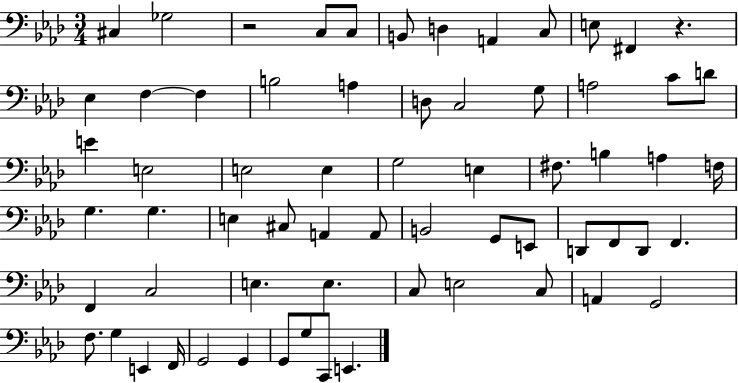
X:1
T:
M:3/4
L:1/8
K:Ab clef=bass
^C,2 _G,4 | z4 C, C, | =B,, =D,2 =A,,2 C, | =E, ^F,,2 z3 |
E,2 F,2- F,2 | =B,4 =A,2 | =D, C,4 G, | =A,4 C =D |
=E2 =E,4 | =E,4 =E,2 | G,4 =E,2 | ^F,3/2 =B,2 =A,2 =F,/2 |
G,3 G,3 | =E,2 ^C, =A,,2 =A,, | =B,,4 G,, =E,, | =D,, F,, =D,, F,,3 |
F,,2 C,4 | =E,3 =E,3 | C, =E,4 C, | =A,,2 G,,4 |
F,3/2 G,2 =E,,2 F,,/2 | G,,4 G,,2 | G,, G, C,, =E,,3 |]